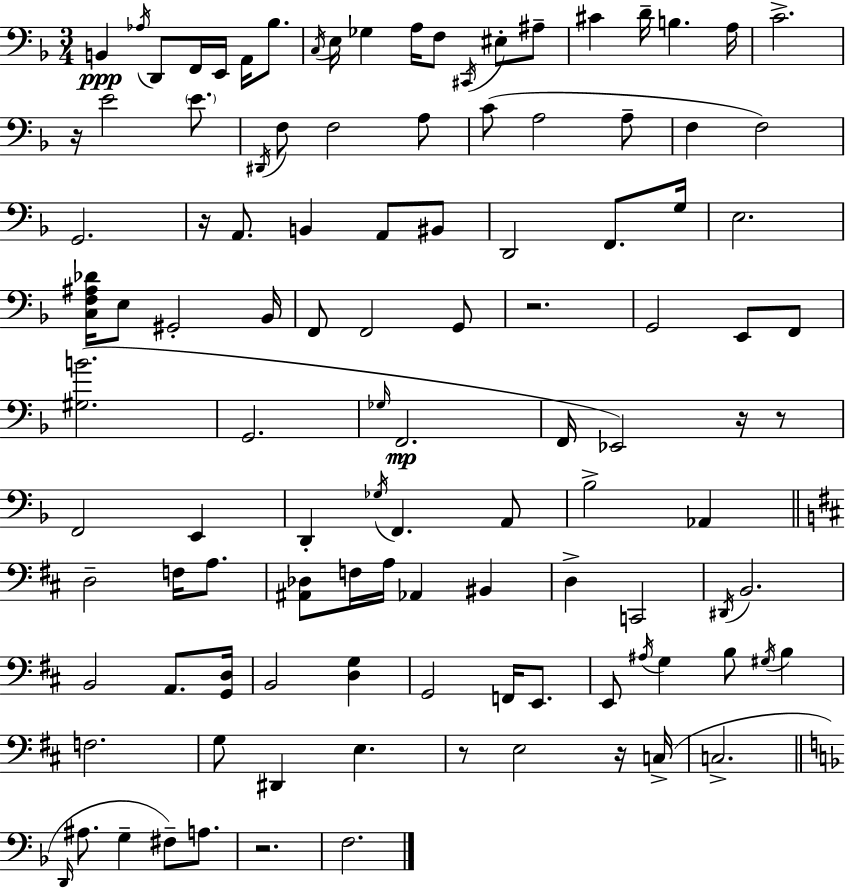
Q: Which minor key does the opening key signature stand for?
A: D minor